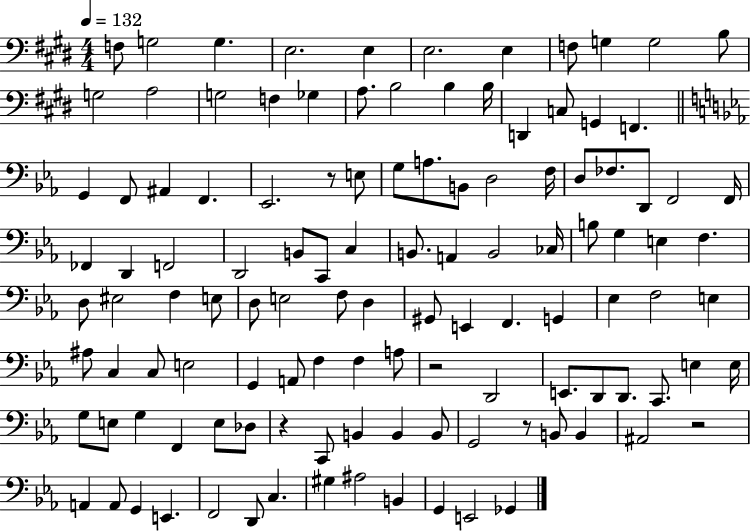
X:1
T:
M:4/4
L:1/8
Q:1/4=132
K:E clef=bass
=F, =G,4 =G,3 | E,6 E,2 | E,6 E,2 | =F, =G,2 =G,4 B, |
=G,4 A,4 | =G,4 =F,2 _G,2 | A,3/2 B,4 B,2 B,/2 | =D,,2 =C, =G,,2 =F,,3 ||
K:Cm clef=bass
G,,2 F,, ^A,,2 F,,3 | E,,6 z =E, | G, =A,3/2 =B,, D,4 F,/2 | D, _F,3/2 D,, =F,,4 =F,,/2 |
_F,,2 D,,2 =F,,4 | D,,4 =B,, C,, C,2 | =B,,3/2 =A,,2 =B,,4 _C,/2 | =B, G,2 =E,2 F,3 |
D, ^E,4 F,2 =E, | D, =E,4 F, D,2 | ^G,, =E,,2 F,,3 =G,,2 | E,2 F,4 =E,2 |
^A, C,2 C, =E,4 | G,,2 =A,, F,2 F,2 =A, | z4 D,,4 | =E,,3/2 D,, D,,3/2 C,,3/2 =E,2 =E,/2 |
G, =E, G,2 F,,2 =E, _D, | z2 C,, =B,,2 =B,,2 =B,, | G,,4 z =B,, =B,,2 | ^A,,4 z4 |
=A,,2 =A,, G,,2 =E,,3 | F,,4 D,, C,3 | ^G,2 ^A,4 =B,,2 | G,,2 =E,,4 _G,,2 |]